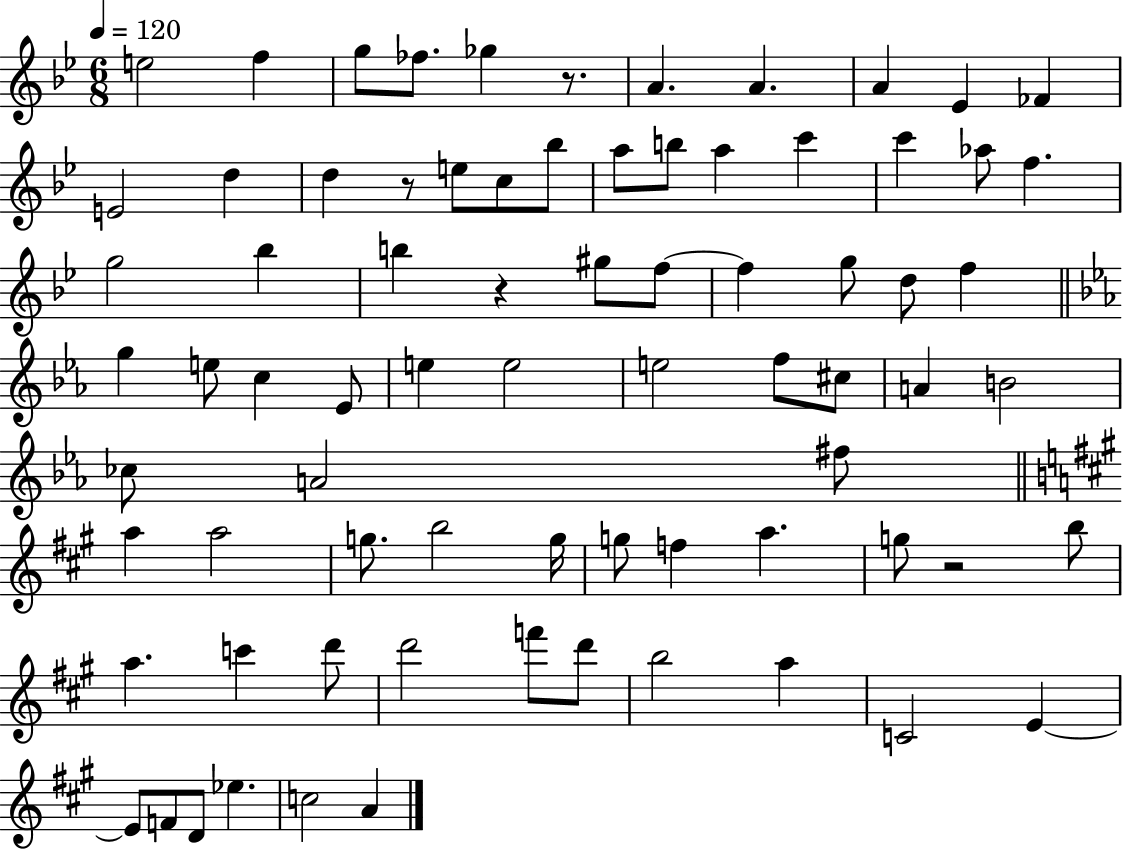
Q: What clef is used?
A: treble